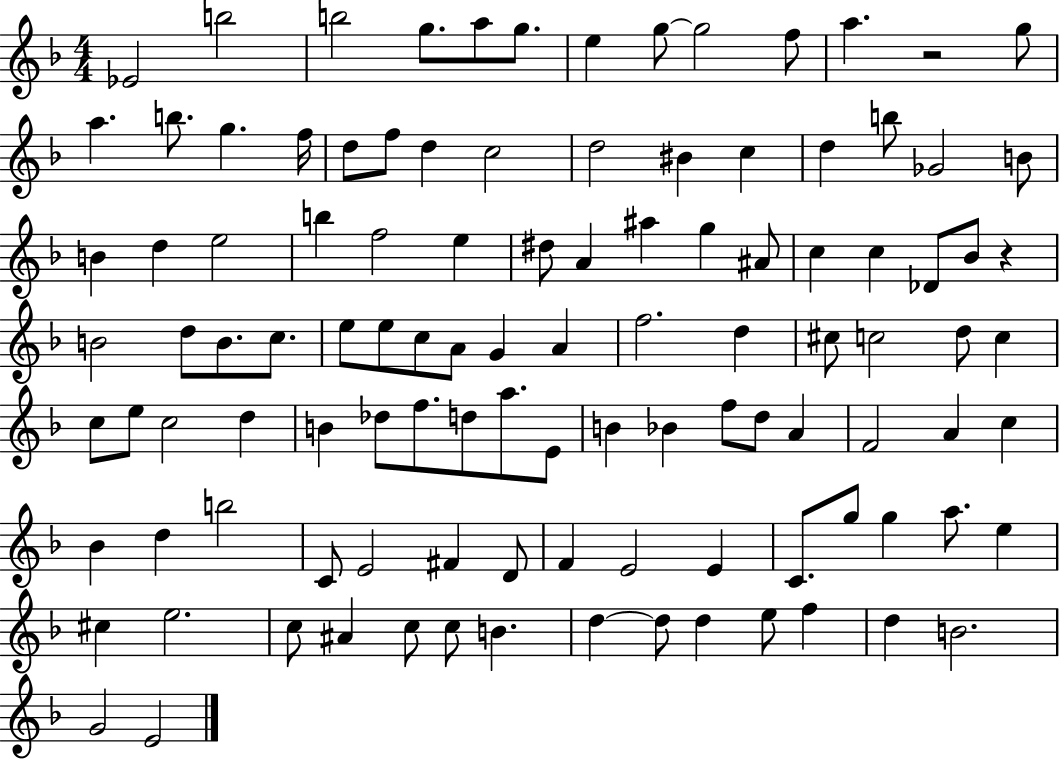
{
  \clef treble
  \numericTimeSignature
  \time 4/4
  \key f \major
  ees'2 b''2 | b''2 g''8. a''8 g''8. | e''4 g''8~ g''2 f''8 | a''4. r2 g''8 | \break a''4. b''8. g''4. f''16 | d''8 f''8 d''4 c''2 | d''2 bis'4 c''4 | d''4 b''8 ges'2 b'8 | \break b'4 d''4 e''2 | b''4 f''2 e''4 | dis''8 a'4 ais''4 g''4 ais'8 | c''4 c''4 des'8 bes'8 r4 | \break b'2 d''8 b'8. c''8. | e''8 e''8 c''8 a'8 g'4 a'4 | f''2. d''4 | cis''8 c''2 d''8 c''4 | \break c''8 e''8 c''2 d''4 | b'4 des''8 f''8. d''8 a''8. e'8 | b'4 bes'4 f''8 d''8 a'4 | f'2 a'4 c''4 | \break bes'4 d''4 b''2 | c'8 e'2 fis'4 d'8 | f'4 e'2 e'4 | c'8. g''8 g''4 a''8. e''4 | \break cis''4 e''2. | c''8 ais'4 c''8 c''8 b'4. | d''4~ d''8 d''4 e''8 f''4 | d''4 b'2. | \break g'2 e'2 | \bar "|."
}